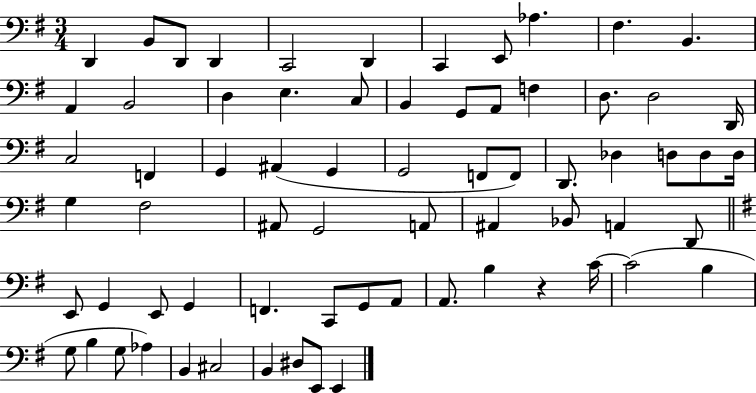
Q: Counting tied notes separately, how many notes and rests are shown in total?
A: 69